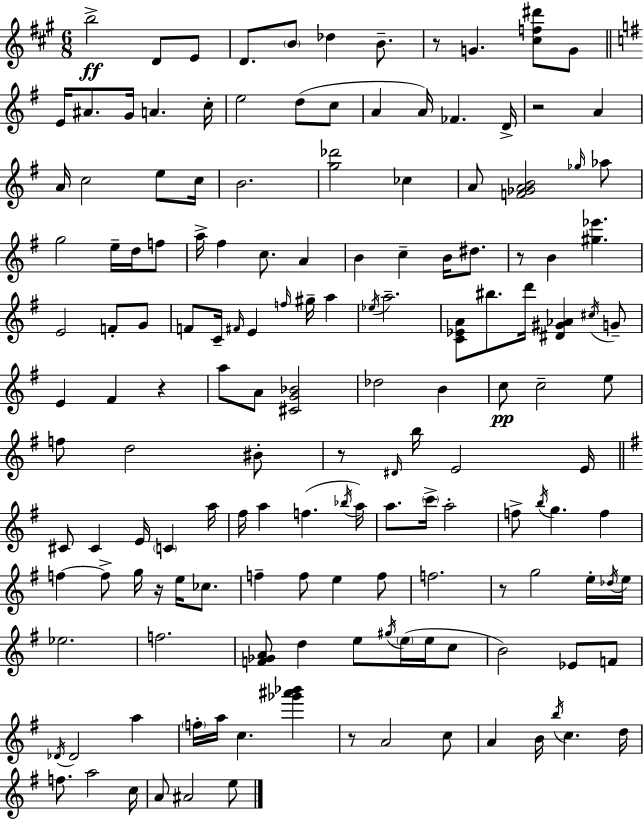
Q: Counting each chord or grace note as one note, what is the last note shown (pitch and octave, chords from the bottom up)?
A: E5